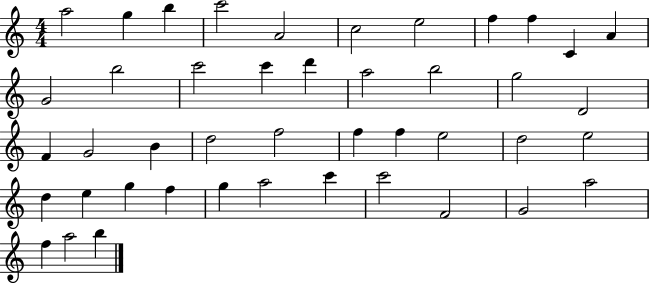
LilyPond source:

{
  \clef treble
  \numericTimeSignature
  \time 4/4
  \key c \major
  a''2 g''4 b''4 | c'''2 a'2 | c''2 e''2 | f''4 f''4 c'4 a'4 | \break g'2 b''2 | c'''2 c'''4 d'''4 | a''2 b''2 | g''2 d'2 | \break f'4 g'2 b'4 | d''2 f''2 | f''4 f''4 e''2 | d''2 e''2 | \break d''4 e''4 g''4 f''4 | g''4 a''2 c'''4 | c'''2 f'2 | g'2 a''2 | \break f''4 a''2 b''4 | \bar "|."
}